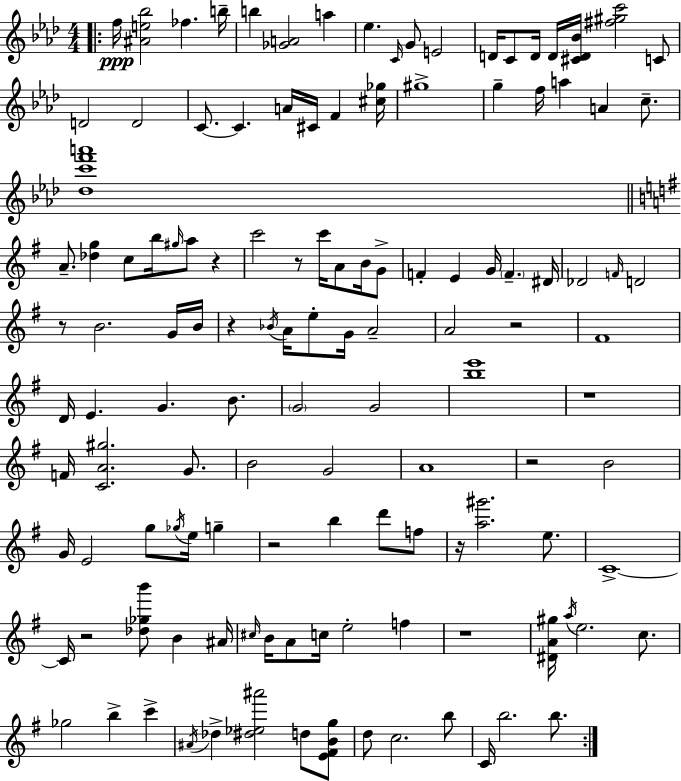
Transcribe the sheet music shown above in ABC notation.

X:1
T:
M:4/4
L:1/8
K:Ab
|: !ppp!f/2 [^A=eb]4 _f3 !tenuto!=b/2 | =b2 [_G=A]4 =a2 | e3 {C/2} G =E4 | =D/2 C =D/2 =D/2 [^C=DB]/2 [^f^g=c']4 =C |
=D4 =D4 | C3/2- C3 =A/2 ^C/2 F2 [^c_g]/2 | !accent!^g8 | !tenuto!g2 f/2 =a2 =A2 !tenuto!c3/2 |
[dc'f'=a']8 ||
K:Em
!tenuto!A3/2 [_dg]2 c b/2 {^g/2} a z2 | c'4 z c'/2 A B/2 !accent!G | .=F2 E2 G/2 !tenuto!=F3 ^D/2 | _D4 {=F/2} =D4 |
z B6 G/2 B/2 | z2 {/_B/2} A/2 .e G/2 !tenuto!A4 | A4 z4 | F8 |
D/2 E3 G3 B3/2 | G4 G4 | [be']8 | z8 |
=F/2 [CA^g]6 =G3/2 | B4 G4 | A8 | z4 B4 |
G/2 E4 g {/_g/2} e/2 !tenuto!=g2 | z4 b2 d' =f | z/2 [a^g']6 e3/2 | !accent!C8- |
C/2 z4 [_d_gb'] B2 ^A/2 | {^c/2} B/2 A =c/2 .e4 =f2 | z8 | [^DA^g]/2 {/a/2} e6 c3/2 |
_g4 !accent!b2 !accent!c'2 | {/^A/2} !accent!_d2 [^d_e^a']4 =d [=EFBg] | d c6 b | C/2 b6 b3/2 :|